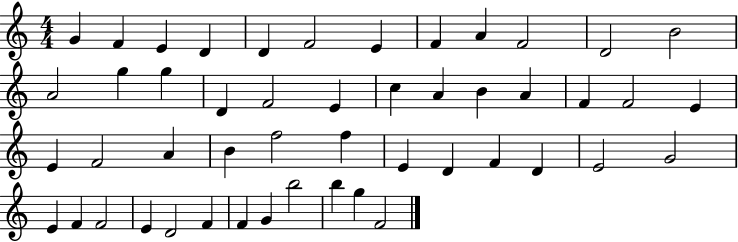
{
  \clef treble
  \numericTimeSignature
  \time 4/4
  \key c \major
  g'4 f'4 e'4 d'4 | d'4 f'2 e'4 | f'4 a'4 f'2 | d'2 b'2 | \break a'2 g''4 g''4 | d'4 f'2 e'4 | c''4 a'4 b'4 a'4 | f'4 f'2 e'4 | \break e'4 f'2 a'4 | b'4 f''2 f''4 | e'4 d'4 f'4 d'4 | e'2 g'2 | \break e'4 f'4 f'2 | e'4 d'2 f'4 | f'4 g'4 b''2 | b''4 g''4 f'2 | \break \bar "|."
}